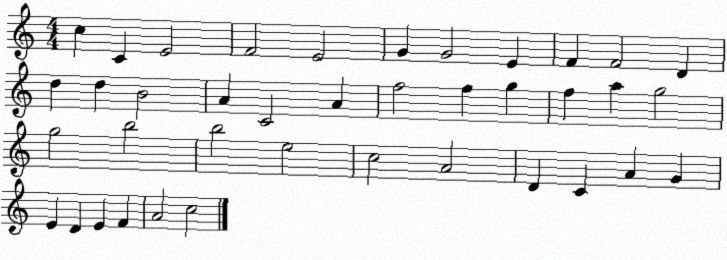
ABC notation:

X:1
T:
M:4/4
L:1/8
K:C
c2 C2 E4 | F4 E4 | G2 G4 E2 | F2 F4 D2 |
d2 d2 B4 | A2 C4 A2 | f4 f2 g2 | f2 a2 g4 |
g4 b4 | b4 e4 | c4 A4 | D2 C2 A2 G2 |
E2 D2 E2 F2 | A4 c4 |]